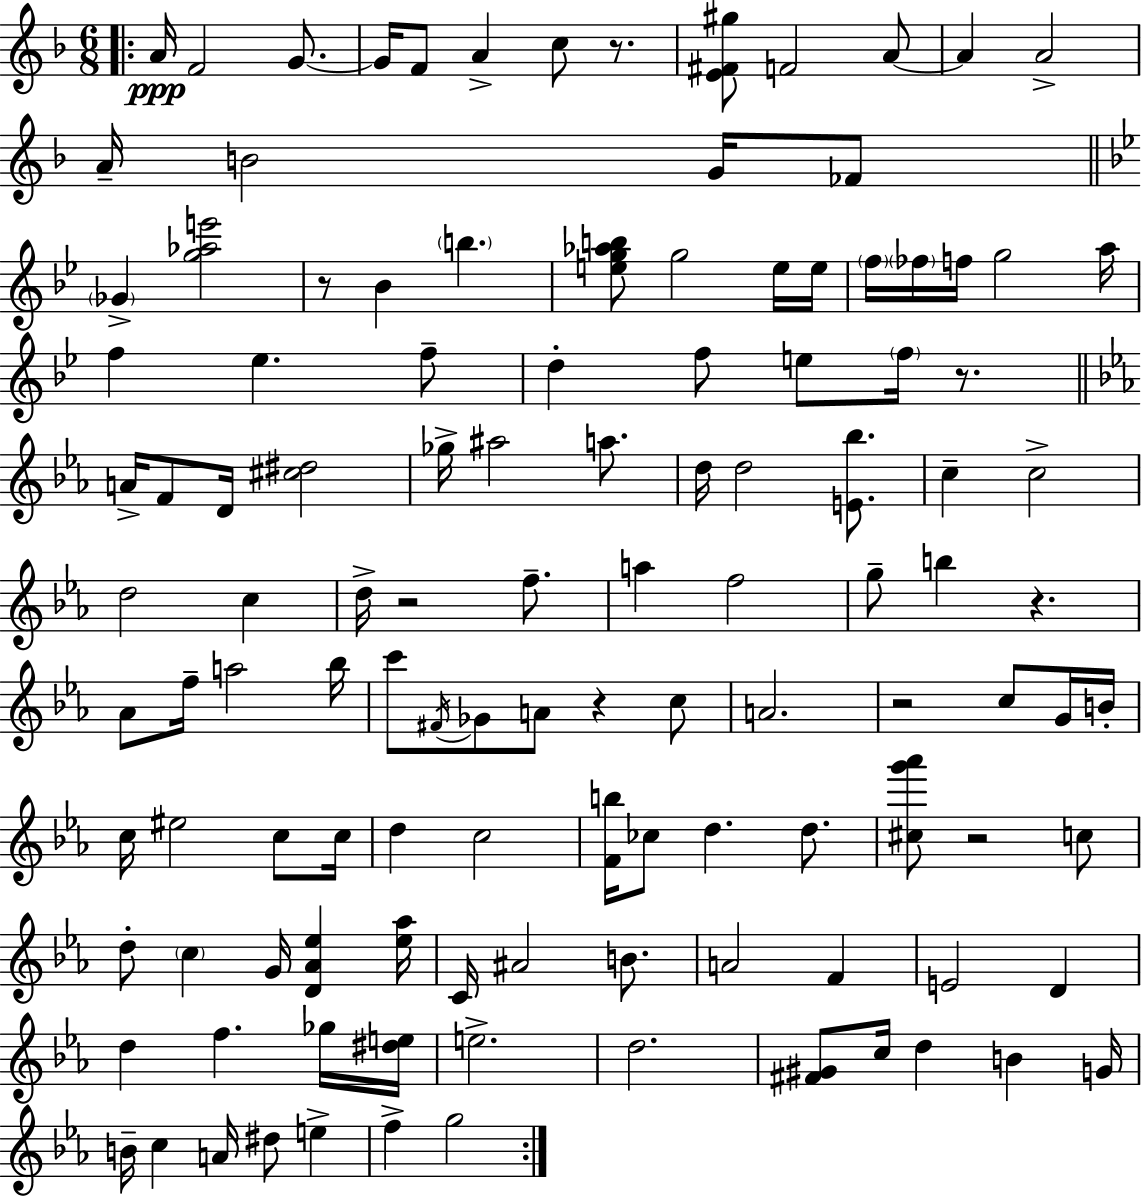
X:1
T:
M:6/8
L:1/8
K:F
|: !ppp!A/2 F4 G3/2- | G/2 F !accent!A2 c z3/2 | [E^F^g] =F4 A- | A2 !accent!A4 |
!tenuto!A/2 =B4 G/2 _F ||
K:Bb
!accent!_G2 [=g_a=e']4 | z B2 =b3 | [=eg_a=b] g4 =e/2 =e/2 | f/2 _f/2 =f/2 g4 a/2 |
f2 e3 !tenuto!f | .d2 f =e f/2 z3/2 ||
K:Cm
!accent!=A/2 F D/2 [^c^d]4 | !accent!_g/2 ^a4 =a3/2 | d/2 d4 [=Eb]3/2 | !tenuto!c2 !accent!c4 |
d4 c2 | !accent!d/2 z4 !tenuto!f3/2 | =a2 f4 | !tenuto!g =b2 z3 |
A !tenuto!f/2 =a4 b/2 | c' {/^F/2} _G =A z2 c | =A6 | z4 c G/2 .=B/2 |
c/2 ^e4 c c/2 | d2 c4 | [F=b]/2 _c d3 d3/2 | [^cg'a'] z4 =c |
.d c2 G/2 [DAe]2 [ea]/2 | C/2 ^A4 =B3/2 | =A4 F2 | =E4 D2 |
d2 f3 _g/2 [^d=e]/2 | !accent!=e6 | d6 | [^F^G] c/2 d2 =B2 =G/2 |
!tenuto!=B/2 c2 =A/2 ^d !accent!=e2 | !accent!f2 g4 :|